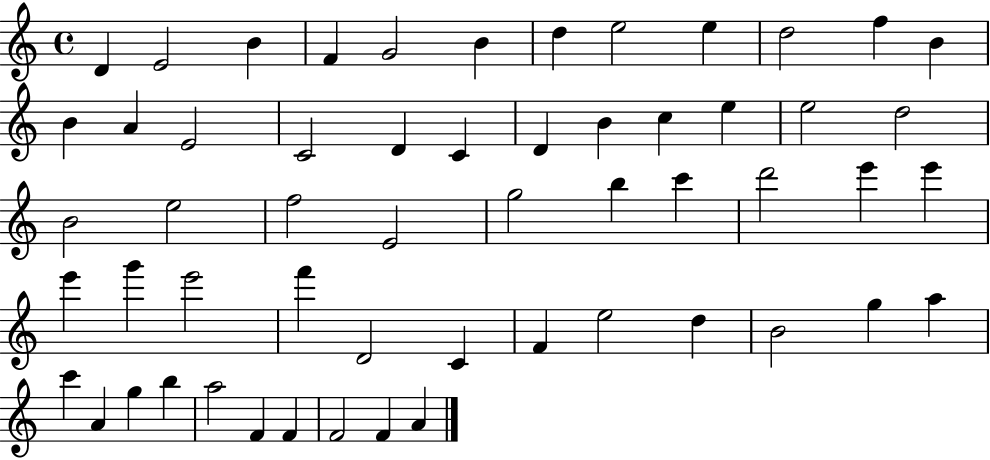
X:1
T:
M:C
L:1/8
K:C
D2 E4 B2 | F2 G4 B2 | d2 e4 e2 | d4 f2 B2 |
B2 A2 E4 | C4 D2 C2 | D2 B2 c2 e2 | e4 d4 |
B4 e4 | f4 E4 | g4 b2 c'2 | d'4 e'2 e'2 |
e'2 g'2 e'4 | f'2 D4 C2 | F2 e4 d2 | B4 g2 a2 |
c'2 A2 g2 b2 | a4 F2 F2 | F4 F2 A2 |]